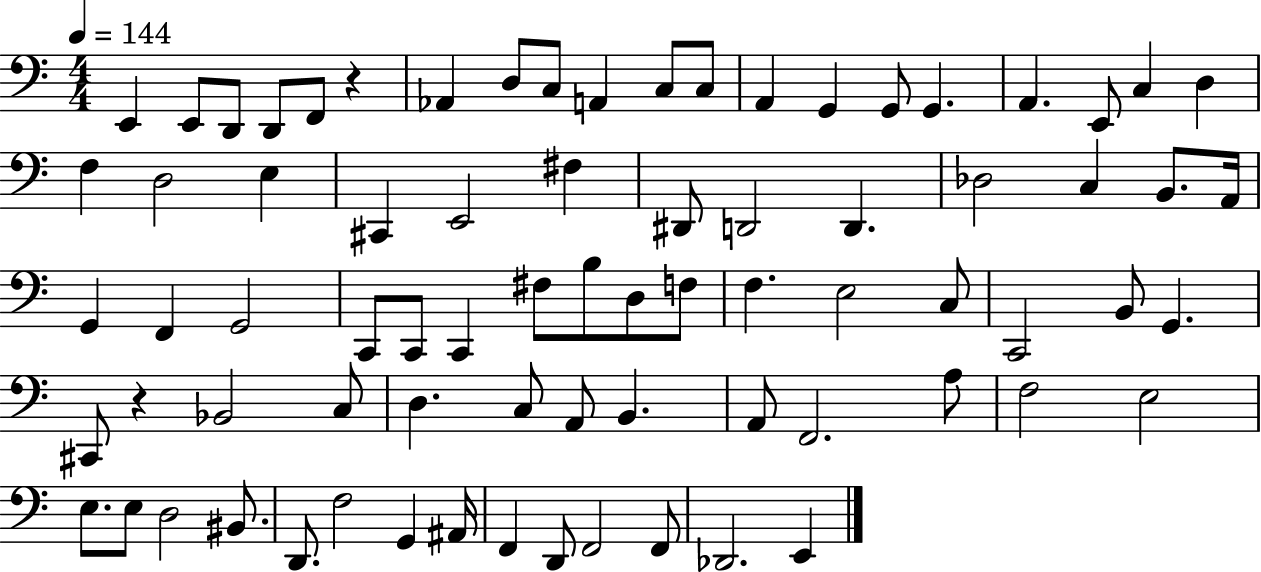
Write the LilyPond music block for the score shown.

{
  \clef bass
  \numericTimeSignature
  \time 4/4
  \key c \major
  \tempo 4 = 144
  e,4 e,8 d,8 d,8 f,8 r4 | aes,4 d8 c8 a,4 c8 c8 | a,4 g,4 g,8 g,4. | a,4. e,8 c4 d4 | \break f4 d2 e4 | cis,4 e,2 fis4 | dis,8 d,2 d,4. | des2 c4 b,8. a,16 | \break g,4 f,4 g,2 | c,8 c,8 c,4 fis8 b8 d8 f8 | f4. e2 c8 | c,2 b,8 g,4. | \break cis,8 r4 bes,2 c8 | d4. c8 a,8 b,4. | a,8 f,2. a8 | f2 e2 | \break e8. e8 d2 bis,8. | d,8. f2 g,4 ais,16 | f,4 d,8 f,2 f,8 | des,2. e,4 | \break \bar "|."
}